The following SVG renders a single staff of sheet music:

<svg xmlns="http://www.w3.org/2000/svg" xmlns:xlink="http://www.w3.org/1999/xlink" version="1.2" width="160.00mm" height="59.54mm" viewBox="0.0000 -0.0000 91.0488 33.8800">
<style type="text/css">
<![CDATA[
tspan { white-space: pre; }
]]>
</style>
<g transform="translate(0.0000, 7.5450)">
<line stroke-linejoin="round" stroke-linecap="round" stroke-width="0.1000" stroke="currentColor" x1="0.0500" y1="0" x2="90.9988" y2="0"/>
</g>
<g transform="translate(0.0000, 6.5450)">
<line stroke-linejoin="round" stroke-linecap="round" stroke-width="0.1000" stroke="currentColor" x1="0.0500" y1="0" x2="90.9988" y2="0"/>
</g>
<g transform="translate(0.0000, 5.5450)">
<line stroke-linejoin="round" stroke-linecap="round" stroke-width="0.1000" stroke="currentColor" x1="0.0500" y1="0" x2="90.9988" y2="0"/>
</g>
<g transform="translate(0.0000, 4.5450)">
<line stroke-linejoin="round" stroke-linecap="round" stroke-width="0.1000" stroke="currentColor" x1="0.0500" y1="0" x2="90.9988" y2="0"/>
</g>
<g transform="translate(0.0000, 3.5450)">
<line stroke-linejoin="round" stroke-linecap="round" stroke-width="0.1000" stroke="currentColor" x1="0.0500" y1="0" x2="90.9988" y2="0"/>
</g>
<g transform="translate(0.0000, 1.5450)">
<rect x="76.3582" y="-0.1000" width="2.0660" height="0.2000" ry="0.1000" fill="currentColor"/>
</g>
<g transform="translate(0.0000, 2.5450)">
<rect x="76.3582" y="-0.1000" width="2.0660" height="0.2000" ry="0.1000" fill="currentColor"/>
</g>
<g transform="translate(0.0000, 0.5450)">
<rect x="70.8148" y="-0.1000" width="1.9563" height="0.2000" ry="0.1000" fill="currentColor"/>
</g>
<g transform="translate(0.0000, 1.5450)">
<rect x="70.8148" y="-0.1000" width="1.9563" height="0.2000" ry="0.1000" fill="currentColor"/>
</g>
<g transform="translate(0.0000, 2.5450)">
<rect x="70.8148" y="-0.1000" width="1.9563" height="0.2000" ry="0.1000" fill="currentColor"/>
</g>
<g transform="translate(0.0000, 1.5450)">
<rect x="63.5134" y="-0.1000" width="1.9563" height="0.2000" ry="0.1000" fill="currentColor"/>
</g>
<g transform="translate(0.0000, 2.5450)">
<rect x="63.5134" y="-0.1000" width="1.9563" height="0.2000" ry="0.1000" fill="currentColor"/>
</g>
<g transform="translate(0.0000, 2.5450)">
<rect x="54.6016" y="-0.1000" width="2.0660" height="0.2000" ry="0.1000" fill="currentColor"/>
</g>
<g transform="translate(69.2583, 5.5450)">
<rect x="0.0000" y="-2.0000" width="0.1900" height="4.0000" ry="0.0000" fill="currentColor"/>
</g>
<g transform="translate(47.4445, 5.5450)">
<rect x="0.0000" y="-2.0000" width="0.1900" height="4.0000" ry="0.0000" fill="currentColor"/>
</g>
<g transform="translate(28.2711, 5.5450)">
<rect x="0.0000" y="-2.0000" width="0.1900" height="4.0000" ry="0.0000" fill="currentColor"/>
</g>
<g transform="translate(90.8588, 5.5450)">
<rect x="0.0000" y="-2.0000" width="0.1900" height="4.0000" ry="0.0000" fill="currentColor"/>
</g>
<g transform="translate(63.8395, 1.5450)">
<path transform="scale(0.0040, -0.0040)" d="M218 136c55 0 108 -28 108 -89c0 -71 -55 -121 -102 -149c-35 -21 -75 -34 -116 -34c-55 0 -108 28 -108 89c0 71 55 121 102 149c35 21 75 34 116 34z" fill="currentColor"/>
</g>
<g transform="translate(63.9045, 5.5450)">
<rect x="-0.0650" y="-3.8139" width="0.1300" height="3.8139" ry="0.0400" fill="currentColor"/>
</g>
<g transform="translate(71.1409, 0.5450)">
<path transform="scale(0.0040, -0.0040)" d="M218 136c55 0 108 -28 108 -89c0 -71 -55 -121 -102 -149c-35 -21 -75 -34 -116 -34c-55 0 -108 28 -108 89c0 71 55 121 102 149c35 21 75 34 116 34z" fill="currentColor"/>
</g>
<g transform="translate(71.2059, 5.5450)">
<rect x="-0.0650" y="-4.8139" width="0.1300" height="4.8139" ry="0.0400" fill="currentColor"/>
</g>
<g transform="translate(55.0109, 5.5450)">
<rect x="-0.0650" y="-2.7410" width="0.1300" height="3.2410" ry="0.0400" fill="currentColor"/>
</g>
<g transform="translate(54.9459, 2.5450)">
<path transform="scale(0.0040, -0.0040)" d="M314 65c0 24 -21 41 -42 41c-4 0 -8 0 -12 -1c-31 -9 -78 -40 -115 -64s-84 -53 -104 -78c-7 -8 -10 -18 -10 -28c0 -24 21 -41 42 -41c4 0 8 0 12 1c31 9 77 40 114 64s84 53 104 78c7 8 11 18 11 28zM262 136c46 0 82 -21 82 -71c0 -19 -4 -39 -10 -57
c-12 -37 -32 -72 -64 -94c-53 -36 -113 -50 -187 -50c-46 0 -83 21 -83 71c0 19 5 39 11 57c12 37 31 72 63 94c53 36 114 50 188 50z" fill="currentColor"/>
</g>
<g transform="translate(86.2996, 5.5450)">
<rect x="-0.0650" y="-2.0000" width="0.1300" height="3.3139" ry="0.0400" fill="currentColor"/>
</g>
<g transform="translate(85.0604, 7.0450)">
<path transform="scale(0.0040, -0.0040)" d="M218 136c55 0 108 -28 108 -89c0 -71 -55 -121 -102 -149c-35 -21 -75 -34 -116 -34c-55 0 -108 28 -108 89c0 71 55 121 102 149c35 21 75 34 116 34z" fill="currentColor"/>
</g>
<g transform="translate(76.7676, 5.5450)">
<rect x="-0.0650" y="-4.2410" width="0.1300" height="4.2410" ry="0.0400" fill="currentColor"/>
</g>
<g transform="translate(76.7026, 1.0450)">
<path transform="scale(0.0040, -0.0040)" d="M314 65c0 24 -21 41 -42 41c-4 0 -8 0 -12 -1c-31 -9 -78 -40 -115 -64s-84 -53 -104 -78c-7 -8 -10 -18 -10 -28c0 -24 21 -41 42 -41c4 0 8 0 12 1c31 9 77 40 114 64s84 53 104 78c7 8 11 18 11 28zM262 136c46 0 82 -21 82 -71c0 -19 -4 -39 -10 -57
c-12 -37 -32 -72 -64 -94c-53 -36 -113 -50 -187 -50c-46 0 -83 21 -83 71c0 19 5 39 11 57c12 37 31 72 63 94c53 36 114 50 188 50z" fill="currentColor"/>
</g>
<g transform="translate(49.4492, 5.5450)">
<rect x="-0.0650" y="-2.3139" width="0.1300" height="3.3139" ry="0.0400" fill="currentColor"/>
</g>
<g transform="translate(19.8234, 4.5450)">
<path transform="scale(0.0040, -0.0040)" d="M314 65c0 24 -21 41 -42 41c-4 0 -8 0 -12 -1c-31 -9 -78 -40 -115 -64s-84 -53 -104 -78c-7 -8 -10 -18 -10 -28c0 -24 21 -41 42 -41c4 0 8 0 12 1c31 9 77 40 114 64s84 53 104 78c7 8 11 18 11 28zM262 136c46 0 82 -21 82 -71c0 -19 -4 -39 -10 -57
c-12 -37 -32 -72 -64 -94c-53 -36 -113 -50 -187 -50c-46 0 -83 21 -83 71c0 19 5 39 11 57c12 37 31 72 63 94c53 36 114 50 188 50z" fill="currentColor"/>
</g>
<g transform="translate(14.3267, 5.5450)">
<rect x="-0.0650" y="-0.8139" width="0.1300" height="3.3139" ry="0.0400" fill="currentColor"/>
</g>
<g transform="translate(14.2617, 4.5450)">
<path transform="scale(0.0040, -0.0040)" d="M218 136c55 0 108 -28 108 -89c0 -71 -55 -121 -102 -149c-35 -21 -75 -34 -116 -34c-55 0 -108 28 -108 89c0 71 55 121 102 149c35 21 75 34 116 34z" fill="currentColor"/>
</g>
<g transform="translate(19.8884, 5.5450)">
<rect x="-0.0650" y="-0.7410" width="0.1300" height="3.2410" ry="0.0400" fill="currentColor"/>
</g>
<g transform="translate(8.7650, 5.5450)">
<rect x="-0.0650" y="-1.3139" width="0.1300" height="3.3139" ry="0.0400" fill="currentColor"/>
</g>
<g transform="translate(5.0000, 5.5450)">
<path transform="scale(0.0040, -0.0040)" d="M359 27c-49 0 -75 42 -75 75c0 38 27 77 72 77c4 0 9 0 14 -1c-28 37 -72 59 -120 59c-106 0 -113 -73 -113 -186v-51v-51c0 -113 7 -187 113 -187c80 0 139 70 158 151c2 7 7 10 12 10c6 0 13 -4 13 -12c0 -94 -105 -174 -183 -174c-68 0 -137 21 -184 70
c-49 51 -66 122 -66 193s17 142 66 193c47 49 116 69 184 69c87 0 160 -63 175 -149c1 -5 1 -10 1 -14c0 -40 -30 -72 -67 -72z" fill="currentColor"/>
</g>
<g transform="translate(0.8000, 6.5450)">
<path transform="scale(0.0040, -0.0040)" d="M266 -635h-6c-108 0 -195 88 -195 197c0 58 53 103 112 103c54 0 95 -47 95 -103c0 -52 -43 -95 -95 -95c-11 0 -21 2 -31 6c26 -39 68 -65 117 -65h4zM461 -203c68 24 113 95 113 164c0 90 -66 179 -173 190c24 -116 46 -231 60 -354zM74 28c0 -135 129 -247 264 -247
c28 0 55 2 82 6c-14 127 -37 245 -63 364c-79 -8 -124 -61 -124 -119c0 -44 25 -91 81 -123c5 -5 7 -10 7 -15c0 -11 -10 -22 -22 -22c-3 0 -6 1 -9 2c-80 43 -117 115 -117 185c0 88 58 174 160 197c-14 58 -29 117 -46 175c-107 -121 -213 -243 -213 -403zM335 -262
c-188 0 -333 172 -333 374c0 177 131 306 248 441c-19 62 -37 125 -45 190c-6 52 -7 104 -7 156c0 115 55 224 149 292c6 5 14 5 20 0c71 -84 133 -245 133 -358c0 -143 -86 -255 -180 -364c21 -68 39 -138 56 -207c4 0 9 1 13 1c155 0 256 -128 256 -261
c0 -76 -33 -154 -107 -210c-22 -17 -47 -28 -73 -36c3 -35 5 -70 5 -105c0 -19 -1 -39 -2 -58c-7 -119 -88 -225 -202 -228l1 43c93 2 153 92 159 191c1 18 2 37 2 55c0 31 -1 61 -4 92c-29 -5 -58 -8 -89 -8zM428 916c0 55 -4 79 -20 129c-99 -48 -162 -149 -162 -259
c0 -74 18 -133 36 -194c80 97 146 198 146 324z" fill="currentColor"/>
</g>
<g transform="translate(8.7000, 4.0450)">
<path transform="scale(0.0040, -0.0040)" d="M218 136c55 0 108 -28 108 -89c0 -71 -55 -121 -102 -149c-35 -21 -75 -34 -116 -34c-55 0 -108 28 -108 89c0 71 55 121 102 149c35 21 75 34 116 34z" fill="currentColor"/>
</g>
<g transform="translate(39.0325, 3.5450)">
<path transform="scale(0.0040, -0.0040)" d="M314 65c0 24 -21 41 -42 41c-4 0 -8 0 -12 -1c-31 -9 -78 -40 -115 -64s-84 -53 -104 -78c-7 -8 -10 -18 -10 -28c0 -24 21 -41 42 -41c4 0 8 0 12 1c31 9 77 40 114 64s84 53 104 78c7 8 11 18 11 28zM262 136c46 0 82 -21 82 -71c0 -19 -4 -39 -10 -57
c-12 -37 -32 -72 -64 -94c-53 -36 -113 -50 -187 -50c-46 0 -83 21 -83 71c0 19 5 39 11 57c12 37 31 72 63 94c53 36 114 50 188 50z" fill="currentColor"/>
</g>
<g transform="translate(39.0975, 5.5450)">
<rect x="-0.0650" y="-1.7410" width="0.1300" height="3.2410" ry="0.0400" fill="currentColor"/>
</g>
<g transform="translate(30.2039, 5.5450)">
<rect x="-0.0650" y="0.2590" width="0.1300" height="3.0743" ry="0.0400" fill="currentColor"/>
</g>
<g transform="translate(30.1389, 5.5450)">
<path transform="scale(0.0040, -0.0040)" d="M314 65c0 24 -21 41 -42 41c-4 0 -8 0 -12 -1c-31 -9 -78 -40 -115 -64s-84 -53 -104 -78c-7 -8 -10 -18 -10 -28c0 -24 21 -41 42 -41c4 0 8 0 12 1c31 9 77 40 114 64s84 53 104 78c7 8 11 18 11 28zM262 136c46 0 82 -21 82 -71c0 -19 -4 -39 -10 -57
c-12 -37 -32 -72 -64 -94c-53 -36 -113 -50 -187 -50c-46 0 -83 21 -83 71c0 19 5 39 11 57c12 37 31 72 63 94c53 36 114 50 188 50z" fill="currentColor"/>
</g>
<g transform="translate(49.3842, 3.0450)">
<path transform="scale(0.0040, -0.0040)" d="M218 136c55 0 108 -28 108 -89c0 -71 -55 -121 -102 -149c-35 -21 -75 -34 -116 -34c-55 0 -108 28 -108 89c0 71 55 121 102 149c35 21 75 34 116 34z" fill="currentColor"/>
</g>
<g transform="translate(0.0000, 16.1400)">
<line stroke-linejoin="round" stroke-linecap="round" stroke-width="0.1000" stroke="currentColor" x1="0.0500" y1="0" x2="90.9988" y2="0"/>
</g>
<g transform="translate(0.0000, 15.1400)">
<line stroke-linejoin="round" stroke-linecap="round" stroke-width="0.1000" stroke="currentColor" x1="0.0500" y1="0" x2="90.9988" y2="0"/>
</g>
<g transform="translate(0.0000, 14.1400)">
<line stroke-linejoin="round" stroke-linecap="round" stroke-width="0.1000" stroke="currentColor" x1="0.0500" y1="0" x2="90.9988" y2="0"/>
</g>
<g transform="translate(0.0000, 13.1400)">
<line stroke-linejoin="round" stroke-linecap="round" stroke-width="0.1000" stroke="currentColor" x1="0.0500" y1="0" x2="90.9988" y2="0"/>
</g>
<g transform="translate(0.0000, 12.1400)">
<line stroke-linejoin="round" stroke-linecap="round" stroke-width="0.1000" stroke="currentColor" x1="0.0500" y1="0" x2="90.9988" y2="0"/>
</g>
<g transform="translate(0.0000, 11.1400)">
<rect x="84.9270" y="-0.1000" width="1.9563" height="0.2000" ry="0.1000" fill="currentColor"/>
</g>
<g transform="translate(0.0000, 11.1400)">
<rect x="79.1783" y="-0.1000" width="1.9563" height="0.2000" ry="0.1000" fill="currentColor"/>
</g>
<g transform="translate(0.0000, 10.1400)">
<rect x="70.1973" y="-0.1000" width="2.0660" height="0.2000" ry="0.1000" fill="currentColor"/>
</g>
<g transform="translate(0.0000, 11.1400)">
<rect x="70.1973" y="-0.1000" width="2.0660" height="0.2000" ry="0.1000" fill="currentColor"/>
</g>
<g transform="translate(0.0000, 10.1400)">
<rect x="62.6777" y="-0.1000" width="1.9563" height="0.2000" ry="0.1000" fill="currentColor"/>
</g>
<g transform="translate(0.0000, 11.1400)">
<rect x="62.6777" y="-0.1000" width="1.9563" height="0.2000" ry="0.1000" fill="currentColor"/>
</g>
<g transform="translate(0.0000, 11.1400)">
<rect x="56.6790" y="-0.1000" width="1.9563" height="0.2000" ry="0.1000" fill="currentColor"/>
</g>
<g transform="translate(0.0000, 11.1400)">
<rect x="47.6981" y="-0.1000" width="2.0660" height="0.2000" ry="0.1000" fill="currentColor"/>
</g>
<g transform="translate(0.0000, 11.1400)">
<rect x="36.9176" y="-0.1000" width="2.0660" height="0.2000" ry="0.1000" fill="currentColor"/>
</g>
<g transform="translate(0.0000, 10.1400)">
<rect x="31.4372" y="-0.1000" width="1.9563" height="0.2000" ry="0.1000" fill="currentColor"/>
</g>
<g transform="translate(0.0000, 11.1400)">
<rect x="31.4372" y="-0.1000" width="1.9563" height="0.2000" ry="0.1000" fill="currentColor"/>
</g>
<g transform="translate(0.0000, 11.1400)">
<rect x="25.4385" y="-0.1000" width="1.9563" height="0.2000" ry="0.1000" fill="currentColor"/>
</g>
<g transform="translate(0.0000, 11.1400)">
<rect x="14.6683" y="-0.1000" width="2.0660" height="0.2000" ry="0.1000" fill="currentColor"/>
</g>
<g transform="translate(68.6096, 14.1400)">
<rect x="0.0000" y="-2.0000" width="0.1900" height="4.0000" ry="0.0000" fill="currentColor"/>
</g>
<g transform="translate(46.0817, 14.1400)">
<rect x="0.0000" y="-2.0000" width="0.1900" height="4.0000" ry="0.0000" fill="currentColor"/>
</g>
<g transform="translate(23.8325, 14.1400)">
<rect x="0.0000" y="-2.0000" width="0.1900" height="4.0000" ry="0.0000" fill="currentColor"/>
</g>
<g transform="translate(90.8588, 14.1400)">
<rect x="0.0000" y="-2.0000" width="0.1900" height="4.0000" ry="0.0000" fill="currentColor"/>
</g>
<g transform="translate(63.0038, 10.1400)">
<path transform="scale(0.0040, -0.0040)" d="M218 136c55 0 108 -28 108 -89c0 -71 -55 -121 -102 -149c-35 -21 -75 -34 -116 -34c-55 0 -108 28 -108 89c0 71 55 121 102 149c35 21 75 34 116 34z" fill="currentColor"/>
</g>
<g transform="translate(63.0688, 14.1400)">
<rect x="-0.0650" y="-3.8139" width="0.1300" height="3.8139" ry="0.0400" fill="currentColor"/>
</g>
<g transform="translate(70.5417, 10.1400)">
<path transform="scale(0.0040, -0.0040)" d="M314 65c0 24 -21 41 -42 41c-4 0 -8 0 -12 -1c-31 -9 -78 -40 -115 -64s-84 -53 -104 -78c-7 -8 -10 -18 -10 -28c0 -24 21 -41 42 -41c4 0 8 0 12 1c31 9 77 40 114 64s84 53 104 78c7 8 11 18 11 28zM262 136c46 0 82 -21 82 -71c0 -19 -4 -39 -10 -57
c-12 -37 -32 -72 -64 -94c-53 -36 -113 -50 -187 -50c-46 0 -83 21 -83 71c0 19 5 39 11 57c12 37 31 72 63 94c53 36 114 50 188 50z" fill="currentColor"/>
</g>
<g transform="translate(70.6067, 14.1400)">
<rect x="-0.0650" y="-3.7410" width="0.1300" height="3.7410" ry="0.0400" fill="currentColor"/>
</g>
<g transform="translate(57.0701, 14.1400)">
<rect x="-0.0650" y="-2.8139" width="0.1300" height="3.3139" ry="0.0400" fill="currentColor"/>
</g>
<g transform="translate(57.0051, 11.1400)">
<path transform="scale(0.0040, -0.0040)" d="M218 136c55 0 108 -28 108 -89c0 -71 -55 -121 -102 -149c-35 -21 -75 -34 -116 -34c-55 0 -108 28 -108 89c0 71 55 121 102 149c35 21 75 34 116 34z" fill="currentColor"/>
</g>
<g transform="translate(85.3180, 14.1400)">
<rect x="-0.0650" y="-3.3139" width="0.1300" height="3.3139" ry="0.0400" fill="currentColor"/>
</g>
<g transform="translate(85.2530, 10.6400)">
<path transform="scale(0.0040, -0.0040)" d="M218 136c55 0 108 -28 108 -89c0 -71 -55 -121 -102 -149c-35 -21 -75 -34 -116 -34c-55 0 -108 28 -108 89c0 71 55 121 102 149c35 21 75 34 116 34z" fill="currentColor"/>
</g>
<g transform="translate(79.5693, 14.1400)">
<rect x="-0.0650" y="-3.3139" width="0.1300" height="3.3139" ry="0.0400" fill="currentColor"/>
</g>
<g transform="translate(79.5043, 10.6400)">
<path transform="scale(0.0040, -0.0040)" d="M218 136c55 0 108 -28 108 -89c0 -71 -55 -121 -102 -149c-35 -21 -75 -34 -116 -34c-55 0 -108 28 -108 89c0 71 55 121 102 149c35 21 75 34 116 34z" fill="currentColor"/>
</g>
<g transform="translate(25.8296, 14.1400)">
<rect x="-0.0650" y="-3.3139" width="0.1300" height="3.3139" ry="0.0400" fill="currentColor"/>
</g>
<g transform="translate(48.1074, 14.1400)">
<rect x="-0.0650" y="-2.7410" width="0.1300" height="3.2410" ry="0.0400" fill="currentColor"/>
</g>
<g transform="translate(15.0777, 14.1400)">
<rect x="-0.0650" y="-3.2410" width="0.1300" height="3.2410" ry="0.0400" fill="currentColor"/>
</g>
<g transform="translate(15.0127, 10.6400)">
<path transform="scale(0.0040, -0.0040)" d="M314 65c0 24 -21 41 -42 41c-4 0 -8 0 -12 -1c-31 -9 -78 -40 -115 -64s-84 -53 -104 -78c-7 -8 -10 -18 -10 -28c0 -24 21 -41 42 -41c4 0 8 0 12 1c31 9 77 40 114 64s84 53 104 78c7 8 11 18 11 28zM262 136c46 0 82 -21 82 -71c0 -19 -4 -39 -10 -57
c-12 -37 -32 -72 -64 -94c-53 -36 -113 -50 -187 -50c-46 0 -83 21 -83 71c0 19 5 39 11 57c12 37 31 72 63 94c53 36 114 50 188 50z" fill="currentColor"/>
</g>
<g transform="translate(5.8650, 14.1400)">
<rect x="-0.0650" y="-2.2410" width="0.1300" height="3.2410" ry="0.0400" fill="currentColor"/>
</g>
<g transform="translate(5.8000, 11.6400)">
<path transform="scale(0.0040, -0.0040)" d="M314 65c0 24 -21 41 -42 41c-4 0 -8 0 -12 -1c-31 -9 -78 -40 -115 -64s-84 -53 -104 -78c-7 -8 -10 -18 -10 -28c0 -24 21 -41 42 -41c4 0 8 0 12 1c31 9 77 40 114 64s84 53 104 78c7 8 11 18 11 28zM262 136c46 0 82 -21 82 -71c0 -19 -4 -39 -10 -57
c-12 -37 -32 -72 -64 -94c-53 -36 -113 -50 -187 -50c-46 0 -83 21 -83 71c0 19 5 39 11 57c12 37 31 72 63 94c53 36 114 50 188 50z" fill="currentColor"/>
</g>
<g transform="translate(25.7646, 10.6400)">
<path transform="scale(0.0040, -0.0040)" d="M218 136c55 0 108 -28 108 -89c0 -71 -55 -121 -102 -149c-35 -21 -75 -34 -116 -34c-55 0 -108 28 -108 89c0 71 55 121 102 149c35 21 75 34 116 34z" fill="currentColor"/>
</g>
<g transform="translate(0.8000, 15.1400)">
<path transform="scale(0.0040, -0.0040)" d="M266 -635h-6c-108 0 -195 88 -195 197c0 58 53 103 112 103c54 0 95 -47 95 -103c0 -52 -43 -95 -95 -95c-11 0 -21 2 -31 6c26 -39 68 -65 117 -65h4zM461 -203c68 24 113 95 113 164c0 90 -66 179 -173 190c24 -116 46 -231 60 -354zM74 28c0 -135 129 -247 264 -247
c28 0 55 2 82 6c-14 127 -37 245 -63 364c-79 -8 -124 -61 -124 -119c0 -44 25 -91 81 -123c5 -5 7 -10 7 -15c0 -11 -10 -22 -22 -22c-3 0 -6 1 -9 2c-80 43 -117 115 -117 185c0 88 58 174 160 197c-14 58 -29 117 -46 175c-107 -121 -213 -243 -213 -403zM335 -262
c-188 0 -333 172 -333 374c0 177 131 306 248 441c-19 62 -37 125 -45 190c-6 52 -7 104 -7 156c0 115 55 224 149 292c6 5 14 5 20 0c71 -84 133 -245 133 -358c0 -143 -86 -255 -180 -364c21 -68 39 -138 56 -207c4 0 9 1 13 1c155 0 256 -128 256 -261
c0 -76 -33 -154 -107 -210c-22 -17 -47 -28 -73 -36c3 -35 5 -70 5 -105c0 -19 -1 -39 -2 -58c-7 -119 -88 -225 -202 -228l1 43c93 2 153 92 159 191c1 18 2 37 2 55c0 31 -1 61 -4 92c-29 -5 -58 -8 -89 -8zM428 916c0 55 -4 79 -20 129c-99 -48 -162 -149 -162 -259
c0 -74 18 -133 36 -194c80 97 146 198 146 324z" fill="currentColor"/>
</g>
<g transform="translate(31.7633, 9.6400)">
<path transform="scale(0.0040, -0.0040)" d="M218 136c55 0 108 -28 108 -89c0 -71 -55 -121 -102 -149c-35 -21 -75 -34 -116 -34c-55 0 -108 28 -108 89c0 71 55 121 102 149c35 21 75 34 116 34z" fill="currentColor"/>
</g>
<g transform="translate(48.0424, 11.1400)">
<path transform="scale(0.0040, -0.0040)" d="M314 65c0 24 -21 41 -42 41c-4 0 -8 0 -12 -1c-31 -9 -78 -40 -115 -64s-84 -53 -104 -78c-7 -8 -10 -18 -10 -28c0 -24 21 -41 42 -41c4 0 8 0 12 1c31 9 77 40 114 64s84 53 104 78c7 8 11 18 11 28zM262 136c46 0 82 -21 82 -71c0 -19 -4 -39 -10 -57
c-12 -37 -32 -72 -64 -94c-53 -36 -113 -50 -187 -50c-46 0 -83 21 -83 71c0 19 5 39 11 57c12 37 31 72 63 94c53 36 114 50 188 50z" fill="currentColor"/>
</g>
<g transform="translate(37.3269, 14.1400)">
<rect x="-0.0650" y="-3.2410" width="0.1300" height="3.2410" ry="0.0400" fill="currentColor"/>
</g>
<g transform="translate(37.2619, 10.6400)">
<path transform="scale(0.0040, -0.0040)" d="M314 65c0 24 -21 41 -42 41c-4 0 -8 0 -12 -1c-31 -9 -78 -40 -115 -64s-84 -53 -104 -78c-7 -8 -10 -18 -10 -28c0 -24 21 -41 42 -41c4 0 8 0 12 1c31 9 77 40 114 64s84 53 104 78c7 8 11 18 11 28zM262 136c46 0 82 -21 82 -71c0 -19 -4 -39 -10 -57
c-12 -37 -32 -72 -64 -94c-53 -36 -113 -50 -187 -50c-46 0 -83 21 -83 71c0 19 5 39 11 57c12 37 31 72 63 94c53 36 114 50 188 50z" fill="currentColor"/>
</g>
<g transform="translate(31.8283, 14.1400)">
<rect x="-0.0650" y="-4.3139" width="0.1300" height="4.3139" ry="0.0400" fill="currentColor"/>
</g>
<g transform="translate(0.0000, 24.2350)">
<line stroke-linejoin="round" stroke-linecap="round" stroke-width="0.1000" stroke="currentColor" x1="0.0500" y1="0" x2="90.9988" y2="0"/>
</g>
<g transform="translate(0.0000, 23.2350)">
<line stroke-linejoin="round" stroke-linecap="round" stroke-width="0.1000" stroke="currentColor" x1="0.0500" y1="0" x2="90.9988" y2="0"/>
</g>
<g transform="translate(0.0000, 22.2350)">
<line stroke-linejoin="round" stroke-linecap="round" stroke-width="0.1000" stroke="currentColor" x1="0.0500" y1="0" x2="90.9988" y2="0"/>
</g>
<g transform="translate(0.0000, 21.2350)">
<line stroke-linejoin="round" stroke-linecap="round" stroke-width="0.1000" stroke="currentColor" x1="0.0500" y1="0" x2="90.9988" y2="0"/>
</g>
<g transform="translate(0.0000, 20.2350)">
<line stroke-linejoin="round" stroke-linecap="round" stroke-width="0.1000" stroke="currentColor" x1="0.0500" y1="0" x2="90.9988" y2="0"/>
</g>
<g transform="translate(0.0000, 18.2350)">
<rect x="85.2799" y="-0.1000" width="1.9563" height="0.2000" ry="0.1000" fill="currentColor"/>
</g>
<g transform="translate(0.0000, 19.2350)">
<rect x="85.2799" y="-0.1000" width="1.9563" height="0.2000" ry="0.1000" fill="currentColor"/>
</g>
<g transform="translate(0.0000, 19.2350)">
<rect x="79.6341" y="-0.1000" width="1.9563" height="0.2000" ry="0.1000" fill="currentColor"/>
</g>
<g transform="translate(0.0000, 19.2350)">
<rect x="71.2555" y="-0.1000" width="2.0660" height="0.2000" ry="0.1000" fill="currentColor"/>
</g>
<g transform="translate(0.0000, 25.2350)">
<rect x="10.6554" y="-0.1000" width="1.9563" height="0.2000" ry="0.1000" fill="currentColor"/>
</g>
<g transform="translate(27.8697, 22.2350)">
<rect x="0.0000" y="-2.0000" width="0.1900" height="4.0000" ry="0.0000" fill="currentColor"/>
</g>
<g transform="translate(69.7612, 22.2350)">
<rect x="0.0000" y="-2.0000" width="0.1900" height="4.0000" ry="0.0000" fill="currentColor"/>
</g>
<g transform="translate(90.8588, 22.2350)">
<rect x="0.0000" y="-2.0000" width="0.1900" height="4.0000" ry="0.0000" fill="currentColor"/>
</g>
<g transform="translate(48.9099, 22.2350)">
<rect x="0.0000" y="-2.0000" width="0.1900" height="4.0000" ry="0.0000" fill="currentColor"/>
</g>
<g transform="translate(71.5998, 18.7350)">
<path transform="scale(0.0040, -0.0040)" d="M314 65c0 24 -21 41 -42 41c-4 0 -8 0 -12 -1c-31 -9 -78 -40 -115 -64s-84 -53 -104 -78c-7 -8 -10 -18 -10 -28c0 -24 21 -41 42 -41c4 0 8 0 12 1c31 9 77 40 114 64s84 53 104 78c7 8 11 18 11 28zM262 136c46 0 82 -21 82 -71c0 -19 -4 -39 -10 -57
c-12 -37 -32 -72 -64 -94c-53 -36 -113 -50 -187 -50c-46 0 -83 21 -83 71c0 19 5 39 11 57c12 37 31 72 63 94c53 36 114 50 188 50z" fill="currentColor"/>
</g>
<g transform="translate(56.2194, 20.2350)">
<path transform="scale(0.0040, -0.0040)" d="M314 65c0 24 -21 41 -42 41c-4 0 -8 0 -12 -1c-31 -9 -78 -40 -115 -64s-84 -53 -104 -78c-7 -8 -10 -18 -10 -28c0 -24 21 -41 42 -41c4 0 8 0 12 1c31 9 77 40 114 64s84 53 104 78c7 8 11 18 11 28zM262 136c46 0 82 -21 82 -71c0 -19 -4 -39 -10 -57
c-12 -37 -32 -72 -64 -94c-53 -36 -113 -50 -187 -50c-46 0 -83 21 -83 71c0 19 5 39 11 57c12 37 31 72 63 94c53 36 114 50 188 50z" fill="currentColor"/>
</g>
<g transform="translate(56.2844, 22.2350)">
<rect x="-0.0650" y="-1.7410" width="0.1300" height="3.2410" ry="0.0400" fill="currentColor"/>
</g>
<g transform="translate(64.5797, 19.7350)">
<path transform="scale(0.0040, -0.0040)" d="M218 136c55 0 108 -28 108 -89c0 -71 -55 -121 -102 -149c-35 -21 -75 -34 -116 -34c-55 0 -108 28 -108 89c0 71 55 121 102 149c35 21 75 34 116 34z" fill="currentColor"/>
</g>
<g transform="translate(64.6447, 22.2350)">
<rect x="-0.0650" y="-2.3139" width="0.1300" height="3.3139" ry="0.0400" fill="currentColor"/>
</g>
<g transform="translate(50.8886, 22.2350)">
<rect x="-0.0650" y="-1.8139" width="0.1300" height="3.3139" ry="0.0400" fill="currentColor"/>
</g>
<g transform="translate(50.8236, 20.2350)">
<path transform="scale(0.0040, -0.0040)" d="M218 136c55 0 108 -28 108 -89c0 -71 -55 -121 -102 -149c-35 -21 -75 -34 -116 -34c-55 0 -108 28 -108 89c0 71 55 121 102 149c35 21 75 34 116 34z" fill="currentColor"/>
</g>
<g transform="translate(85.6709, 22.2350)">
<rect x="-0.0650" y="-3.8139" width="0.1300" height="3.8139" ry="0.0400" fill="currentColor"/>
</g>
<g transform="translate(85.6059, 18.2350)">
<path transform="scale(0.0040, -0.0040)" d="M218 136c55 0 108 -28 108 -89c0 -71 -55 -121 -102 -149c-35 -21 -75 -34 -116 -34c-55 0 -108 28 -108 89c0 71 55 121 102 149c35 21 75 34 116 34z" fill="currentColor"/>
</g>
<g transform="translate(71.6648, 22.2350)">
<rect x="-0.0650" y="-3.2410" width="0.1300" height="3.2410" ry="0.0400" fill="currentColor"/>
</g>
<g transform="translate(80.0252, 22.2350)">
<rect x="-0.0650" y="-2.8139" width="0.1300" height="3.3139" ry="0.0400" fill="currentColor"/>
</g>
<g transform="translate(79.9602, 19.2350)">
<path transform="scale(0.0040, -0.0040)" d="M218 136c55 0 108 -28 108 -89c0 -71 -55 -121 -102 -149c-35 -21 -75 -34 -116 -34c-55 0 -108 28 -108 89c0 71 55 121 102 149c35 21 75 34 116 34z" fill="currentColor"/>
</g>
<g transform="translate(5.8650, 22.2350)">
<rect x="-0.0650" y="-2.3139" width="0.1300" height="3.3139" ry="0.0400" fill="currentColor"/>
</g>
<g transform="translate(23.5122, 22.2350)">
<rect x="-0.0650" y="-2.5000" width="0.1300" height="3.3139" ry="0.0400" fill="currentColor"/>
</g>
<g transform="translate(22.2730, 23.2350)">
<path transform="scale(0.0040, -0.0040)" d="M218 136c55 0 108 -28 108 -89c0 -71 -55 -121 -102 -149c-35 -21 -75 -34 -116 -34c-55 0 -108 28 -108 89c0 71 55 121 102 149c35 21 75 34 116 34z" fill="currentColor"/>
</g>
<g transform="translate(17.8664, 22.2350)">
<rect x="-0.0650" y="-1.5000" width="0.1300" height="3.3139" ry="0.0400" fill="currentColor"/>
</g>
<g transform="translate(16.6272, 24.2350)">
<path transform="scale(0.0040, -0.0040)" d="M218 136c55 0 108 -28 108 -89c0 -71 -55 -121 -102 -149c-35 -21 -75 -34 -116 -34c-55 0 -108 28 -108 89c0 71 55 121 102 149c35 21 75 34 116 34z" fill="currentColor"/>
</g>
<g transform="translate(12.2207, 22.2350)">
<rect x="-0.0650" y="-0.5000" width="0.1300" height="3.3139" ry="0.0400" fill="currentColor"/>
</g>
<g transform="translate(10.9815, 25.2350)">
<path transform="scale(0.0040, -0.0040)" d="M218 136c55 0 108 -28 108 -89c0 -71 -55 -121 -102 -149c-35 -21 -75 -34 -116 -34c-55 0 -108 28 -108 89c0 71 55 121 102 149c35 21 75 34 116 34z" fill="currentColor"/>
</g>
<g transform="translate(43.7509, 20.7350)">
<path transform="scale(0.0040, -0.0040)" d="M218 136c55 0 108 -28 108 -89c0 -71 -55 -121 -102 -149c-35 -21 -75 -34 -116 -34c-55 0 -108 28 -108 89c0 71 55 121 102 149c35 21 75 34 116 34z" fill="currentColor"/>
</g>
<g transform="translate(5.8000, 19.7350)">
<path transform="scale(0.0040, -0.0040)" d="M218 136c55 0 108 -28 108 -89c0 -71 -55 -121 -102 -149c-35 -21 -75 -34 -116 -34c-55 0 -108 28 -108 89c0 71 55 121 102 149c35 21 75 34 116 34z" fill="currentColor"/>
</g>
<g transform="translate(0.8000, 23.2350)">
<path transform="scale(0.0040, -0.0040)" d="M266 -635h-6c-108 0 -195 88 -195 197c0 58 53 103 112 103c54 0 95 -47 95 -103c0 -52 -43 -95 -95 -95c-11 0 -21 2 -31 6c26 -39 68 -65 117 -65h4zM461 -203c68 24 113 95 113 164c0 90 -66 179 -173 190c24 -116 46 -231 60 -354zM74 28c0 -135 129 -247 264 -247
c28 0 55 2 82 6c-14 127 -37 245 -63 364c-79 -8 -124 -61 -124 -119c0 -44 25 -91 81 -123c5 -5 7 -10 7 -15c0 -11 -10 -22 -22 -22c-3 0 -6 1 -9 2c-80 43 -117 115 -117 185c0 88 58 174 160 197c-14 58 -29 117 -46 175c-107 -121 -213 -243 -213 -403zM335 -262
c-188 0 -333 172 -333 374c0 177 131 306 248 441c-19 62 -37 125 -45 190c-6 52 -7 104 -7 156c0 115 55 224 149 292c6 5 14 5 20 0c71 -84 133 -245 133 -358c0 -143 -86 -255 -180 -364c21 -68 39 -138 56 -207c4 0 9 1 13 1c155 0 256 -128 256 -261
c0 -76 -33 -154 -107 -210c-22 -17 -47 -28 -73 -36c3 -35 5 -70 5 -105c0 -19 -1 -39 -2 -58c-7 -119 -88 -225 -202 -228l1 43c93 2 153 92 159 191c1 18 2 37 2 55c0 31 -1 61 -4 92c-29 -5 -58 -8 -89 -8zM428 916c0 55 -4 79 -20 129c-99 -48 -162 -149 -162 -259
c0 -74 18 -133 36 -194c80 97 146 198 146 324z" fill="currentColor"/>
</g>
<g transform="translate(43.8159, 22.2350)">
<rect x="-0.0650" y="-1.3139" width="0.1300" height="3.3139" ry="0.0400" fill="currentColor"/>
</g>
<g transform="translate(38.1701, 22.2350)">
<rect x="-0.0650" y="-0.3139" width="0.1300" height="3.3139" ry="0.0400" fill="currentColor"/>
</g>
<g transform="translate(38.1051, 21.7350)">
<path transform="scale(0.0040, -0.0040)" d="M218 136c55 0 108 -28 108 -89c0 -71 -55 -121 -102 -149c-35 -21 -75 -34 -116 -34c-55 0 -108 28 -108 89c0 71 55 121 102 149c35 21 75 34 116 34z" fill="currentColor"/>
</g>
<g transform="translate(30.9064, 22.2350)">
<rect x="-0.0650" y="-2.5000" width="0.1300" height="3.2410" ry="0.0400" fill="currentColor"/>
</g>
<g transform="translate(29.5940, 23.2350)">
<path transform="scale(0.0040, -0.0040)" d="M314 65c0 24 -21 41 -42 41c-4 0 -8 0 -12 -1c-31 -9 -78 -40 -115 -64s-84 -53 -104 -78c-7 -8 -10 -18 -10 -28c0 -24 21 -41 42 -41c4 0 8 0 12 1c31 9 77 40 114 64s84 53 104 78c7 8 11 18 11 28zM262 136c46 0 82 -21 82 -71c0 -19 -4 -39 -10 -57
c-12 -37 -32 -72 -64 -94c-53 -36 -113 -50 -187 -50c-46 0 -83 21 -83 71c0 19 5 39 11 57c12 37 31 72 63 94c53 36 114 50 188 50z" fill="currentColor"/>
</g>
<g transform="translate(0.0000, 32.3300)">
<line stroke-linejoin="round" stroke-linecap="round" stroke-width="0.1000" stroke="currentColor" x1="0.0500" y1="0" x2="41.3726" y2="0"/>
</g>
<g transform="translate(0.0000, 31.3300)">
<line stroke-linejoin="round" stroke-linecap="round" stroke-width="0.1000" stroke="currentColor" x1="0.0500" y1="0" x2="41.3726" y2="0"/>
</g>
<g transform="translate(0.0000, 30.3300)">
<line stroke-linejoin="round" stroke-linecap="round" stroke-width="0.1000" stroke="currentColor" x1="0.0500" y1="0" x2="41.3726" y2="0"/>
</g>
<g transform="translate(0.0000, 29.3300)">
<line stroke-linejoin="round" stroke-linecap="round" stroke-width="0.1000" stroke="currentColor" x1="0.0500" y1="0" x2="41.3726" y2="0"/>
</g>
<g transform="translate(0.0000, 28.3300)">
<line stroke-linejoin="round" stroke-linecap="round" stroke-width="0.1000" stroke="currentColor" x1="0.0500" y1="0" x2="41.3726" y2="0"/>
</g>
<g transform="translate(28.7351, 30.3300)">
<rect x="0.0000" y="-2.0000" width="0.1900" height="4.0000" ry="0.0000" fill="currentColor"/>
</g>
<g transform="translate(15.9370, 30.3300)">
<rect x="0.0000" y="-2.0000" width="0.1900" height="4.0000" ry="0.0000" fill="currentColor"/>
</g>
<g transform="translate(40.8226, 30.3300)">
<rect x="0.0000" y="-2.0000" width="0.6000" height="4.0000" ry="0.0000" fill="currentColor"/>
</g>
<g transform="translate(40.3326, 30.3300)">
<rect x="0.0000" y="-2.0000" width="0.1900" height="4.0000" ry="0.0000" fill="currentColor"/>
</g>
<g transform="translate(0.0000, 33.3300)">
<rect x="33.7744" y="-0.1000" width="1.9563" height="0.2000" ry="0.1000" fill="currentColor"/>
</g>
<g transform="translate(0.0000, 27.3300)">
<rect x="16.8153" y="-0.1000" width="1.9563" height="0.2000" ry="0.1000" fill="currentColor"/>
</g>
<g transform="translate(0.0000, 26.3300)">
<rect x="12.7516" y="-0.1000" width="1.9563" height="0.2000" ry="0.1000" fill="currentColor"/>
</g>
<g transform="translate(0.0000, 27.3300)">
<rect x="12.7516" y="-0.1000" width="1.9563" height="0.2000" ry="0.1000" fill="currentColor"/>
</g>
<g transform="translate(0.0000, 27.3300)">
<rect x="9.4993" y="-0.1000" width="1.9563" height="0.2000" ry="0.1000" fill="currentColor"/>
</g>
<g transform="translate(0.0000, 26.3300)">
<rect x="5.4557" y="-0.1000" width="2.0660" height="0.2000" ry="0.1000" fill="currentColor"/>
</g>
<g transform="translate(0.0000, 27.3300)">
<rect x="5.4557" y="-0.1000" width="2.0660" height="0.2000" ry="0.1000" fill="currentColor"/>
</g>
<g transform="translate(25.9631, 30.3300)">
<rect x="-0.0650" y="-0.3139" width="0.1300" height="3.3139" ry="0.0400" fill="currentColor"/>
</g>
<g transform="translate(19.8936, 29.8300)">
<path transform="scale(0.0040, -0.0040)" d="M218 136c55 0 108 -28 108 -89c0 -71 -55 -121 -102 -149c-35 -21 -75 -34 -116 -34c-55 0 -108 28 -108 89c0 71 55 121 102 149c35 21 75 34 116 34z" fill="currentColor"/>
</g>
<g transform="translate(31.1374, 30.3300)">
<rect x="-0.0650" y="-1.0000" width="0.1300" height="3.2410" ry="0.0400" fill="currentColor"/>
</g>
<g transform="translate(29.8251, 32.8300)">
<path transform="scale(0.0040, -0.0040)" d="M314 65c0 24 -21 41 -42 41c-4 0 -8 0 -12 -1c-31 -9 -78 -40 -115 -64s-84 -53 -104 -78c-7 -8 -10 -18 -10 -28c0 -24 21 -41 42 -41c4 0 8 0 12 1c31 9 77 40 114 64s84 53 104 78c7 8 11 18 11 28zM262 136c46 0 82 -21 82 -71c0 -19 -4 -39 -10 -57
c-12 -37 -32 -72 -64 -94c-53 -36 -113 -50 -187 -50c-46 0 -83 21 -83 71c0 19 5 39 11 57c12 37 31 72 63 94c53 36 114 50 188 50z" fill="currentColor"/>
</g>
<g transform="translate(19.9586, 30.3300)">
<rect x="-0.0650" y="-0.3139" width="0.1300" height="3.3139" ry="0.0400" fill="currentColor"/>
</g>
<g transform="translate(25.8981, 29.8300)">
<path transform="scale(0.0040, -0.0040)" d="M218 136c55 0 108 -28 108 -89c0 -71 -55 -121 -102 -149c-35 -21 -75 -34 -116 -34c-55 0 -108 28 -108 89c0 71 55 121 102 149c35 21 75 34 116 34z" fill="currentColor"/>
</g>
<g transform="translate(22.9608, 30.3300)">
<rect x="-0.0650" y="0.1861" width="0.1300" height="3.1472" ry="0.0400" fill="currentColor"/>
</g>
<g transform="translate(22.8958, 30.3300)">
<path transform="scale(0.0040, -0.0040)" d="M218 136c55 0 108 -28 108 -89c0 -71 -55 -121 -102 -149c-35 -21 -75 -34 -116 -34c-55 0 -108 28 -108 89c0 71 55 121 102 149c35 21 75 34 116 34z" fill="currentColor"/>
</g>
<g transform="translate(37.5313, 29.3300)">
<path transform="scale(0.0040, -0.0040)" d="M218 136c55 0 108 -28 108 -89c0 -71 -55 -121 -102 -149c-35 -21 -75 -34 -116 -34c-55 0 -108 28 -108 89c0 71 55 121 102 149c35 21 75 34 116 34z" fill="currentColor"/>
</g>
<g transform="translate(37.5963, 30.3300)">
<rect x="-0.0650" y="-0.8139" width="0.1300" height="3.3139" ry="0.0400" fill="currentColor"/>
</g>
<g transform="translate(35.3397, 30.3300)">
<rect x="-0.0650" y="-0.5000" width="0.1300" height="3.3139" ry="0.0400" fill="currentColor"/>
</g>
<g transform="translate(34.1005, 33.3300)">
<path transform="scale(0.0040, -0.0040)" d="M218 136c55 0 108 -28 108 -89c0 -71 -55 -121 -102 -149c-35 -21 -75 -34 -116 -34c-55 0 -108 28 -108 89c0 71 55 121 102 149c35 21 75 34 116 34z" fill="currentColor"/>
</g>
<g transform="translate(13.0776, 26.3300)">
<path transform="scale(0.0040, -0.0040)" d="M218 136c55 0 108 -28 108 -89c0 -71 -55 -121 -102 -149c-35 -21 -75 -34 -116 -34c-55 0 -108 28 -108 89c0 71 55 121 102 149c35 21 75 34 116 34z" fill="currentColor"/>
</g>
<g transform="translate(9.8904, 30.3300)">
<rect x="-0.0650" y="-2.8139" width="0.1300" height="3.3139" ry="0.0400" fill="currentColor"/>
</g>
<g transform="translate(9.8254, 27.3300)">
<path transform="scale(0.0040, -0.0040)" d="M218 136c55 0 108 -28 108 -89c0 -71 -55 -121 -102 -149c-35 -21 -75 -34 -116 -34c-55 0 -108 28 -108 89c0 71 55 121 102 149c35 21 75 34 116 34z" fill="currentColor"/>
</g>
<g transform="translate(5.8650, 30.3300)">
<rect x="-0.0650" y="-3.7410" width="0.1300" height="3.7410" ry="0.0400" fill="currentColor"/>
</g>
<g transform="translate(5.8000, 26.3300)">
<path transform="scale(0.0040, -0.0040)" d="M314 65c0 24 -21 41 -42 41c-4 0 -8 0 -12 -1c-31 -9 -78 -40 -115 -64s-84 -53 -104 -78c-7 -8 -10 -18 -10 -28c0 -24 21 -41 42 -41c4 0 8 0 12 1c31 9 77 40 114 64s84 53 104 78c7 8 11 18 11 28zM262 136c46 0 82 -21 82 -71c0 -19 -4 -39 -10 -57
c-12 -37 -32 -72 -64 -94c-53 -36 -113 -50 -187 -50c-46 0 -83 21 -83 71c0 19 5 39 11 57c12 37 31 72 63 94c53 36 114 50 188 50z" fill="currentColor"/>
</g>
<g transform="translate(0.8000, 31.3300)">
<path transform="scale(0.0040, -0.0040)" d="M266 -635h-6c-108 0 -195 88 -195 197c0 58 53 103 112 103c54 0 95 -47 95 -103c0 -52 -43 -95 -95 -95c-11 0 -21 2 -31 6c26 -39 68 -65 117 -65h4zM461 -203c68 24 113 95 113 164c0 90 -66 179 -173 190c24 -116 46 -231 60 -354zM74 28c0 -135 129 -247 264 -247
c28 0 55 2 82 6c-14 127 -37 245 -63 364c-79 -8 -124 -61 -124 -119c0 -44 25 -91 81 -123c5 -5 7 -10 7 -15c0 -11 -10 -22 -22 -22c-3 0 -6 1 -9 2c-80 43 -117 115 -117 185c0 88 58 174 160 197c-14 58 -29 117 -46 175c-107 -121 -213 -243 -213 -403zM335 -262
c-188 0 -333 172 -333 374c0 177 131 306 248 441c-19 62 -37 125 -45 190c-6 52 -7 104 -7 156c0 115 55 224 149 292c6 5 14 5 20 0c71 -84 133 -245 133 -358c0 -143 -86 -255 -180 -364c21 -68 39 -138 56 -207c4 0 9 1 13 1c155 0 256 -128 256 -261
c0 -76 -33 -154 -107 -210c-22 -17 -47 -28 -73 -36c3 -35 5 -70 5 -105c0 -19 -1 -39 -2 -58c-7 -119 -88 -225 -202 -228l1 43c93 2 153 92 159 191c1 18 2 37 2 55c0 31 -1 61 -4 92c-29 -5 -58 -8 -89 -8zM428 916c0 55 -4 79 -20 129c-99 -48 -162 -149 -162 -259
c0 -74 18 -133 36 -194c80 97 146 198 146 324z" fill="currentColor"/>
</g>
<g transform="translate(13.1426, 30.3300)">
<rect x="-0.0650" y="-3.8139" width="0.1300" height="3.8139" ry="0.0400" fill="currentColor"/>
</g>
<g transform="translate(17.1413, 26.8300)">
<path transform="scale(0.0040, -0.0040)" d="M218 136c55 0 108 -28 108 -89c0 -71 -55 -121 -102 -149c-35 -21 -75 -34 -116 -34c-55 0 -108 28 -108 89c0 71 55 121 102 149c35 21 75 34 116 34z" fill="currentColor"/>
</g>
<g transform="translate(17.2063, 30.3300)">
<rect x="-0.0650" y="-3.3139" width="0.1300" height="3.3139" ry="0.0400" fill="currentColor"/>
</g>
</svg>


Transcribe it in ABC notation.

X:1
T:
M:C
L:1/8
K:C
e2 d2 d4 | B4 f4 | g2 a4 c'2 | e'2 d'4 F2 |
g4 b4 | b2 d'2 b4 | a4 a2 c'2 | c'4 b2 b2 |
g2 C2 E2 G2 | G4 c2 e2 | f2 f4 g2 | b4 a2 c'2 |
c'4 a2 c'2 | b2 c2 B2 c2 | D4 C2 d2 |]